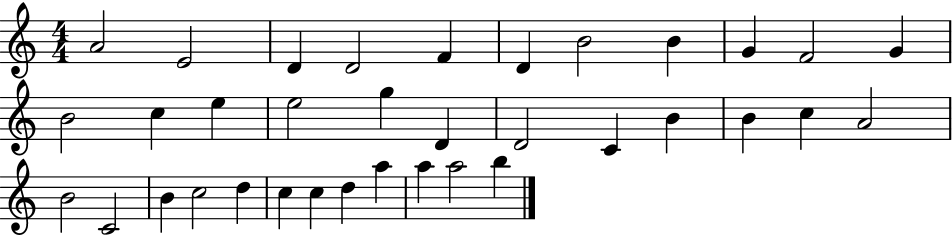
{
  \clef treble
  \numericTimeSignature
  \time 4/4
  \key c \major
  a'2 e'2 | d'4 d'2 f'4 | d'4 b'2 b'4 | g'4 f'2 g'4 | \break b'2 c''4 e''4 | e''2 g''4 d'4 | d'2 c'4 b'4 | b'4 c''4 a'2 | \break b'2 c'2 | b'4 c''2 d''4 | c''4 c''4 d''4 a''4 | a''4 a''2 b''4 | \break \bar "|."
}